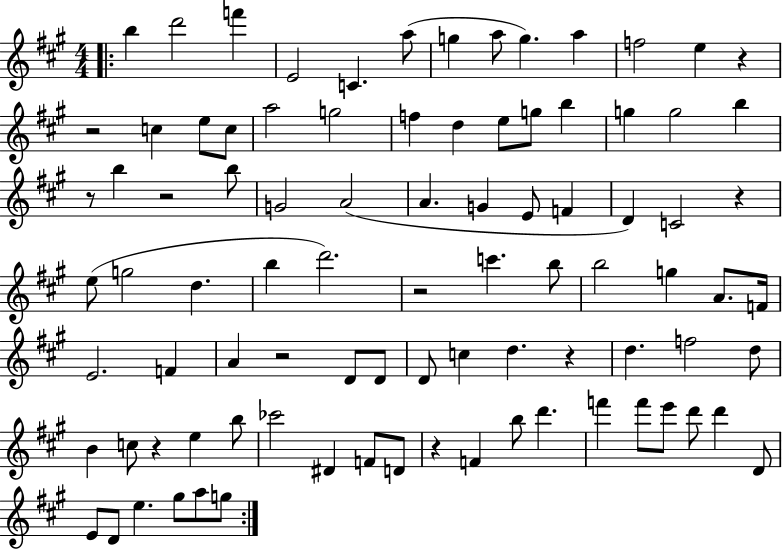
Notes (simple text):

B5/q D6/h F6/q E4/h C4/q. A5/e G5/q A5/e G5/q. A5/q F5/h E5/q R/q R/h C5/q E5/e C5/e A5/h G5/h F5/q D5/q E5/e G5/e B5/q G5/q G5/h B5/q R/e B5/q R/h B5/e G4/h A4/h A4/q. G4/q E4/e F4/q D4/q C4/h R/q E5/e G5/h D5/q. B5/q D6/h. R/h C6/q. B5/e B5/h G5/q A4/e. F4/s E4/h. F4/q A4/q R/h D4/e D4/e D4/e C5/q D5/q. R/q D5/q. F5/h D5/e B4/q C5/e R/q E5/q B5/e Cb6/h D#4/q F4/e D4/e R/q F4/q B5/e D6/q. F6/q F6/e E6/e D6/e D6/q D4/e E4/e D4/e E5/q. G#5/e A5/e G5/e